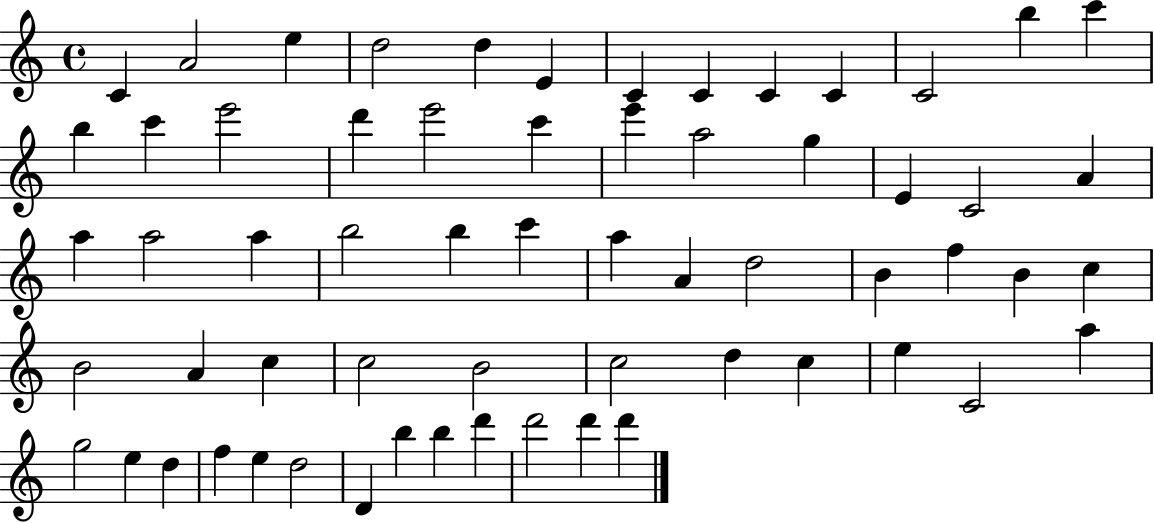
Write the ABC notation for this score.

X:1
T:
M:C
L:1/8
K:C
C2 A4 e2 | d4 d2 E2 | C2 C2 C2 C2 | C4 b2 c'2 |
b2 c'2 e'4 | d'2 e'4 c'2 | e'2 a4 g2 | E2 C4 A2 |
a2 a4 a2 | b4 b2 c'2 | a2 A2 d4 | B2 f2 B2 c2 |
B4 A2 c2 | c4 B4 | c4 d2 c2 | e2 C4 a2 |
g4 e2 d2 | f2 e2 d4 | D2 b2 b2 d'2 | d'4 d'2 d'2 |]